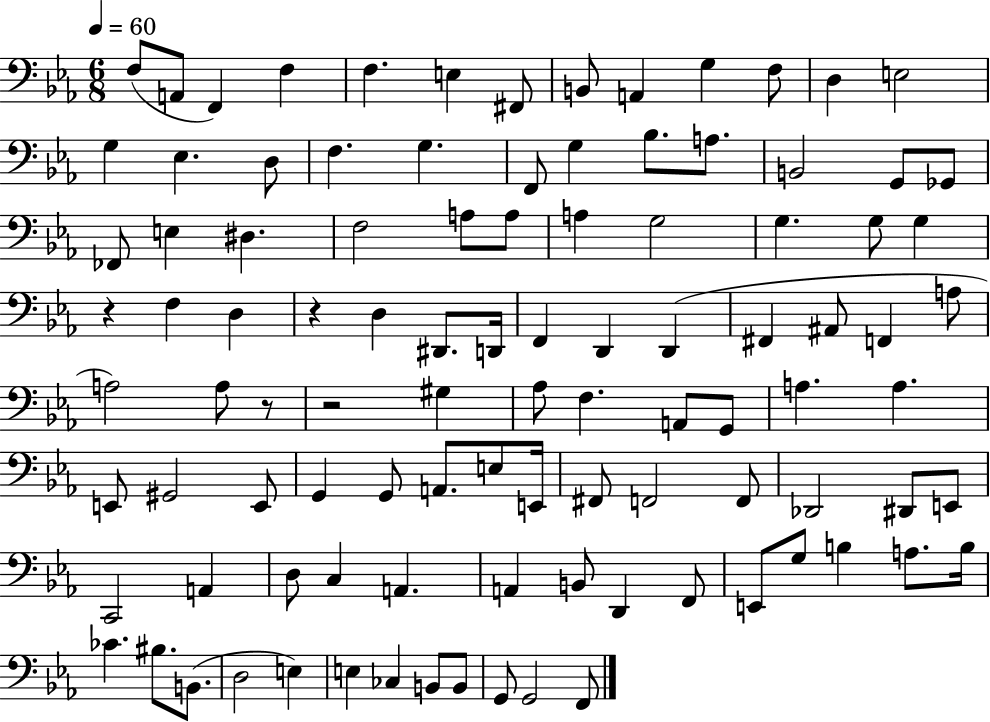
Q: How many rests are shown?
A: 4